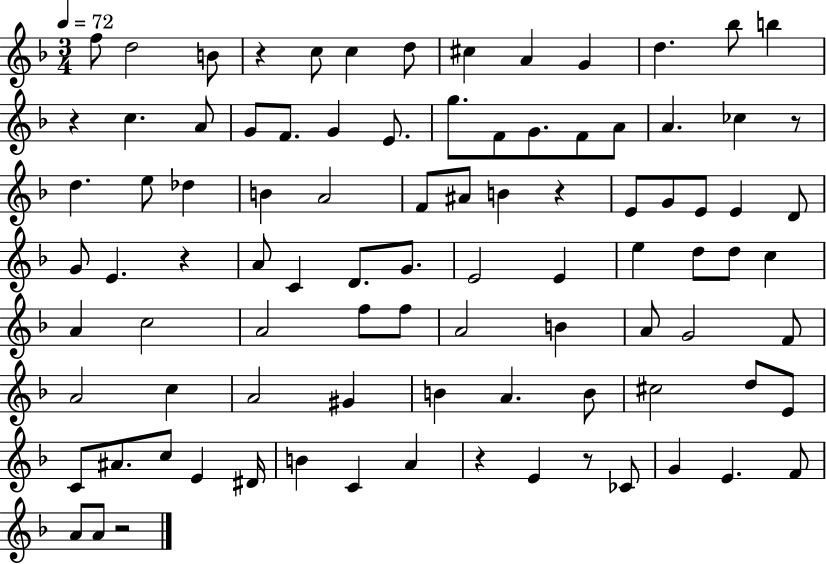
F5/e D5/h B4/e R/q C5/e C5/q D5/e C#5/q A4/q G4/q D5/q. Bb5/e B5/q R/q C5/q. A4/e G4/e F4/e. G4/q E4/e. G5/e. F4/e G4/e. F4/e A4/e A4/q. Cb5/q R/e D5/q. E5/e Db5/q B4/q A4/h F4/e A#4/e B4/q R/q E4/e G4/e E4/e E4/q D4/e G4/e E4/q. R/q A4/e C4/q D4/e. G4/e. E4/h E4/q E5/q D5/e D5/e C5/q A4/q C5/h A4/h F5/e F5/e A4/h B4/q A4/e G4/h F4/e A4/h C5/q A4/h G#4/q B4/q A4/q. B4/e C#5/h D5/e E4/e C4/e A#4/e. C5/e E4/q D#4/s B4/q C4/q A4/q R/q E4/q R/e Cb4/e G4/q E4/q. F4/e A4/e A4/e R/h